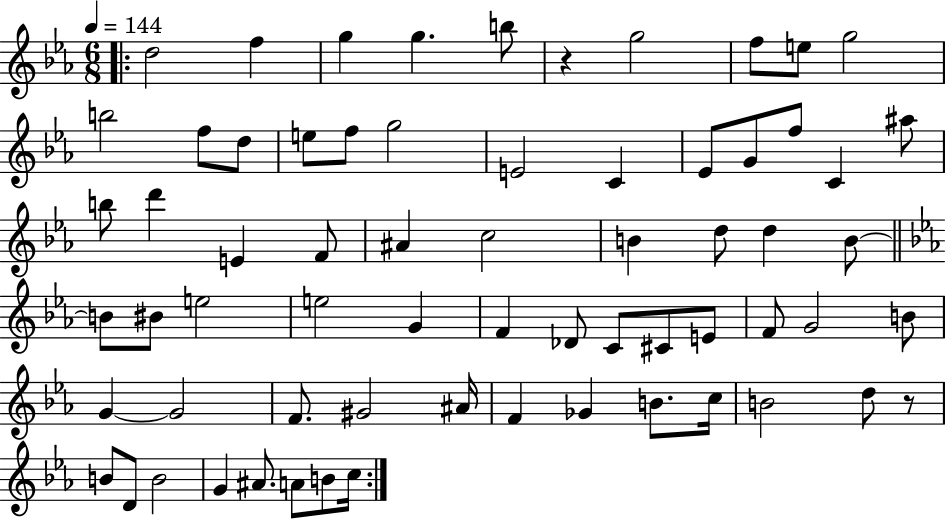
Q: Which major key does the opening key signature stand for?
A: Eb major